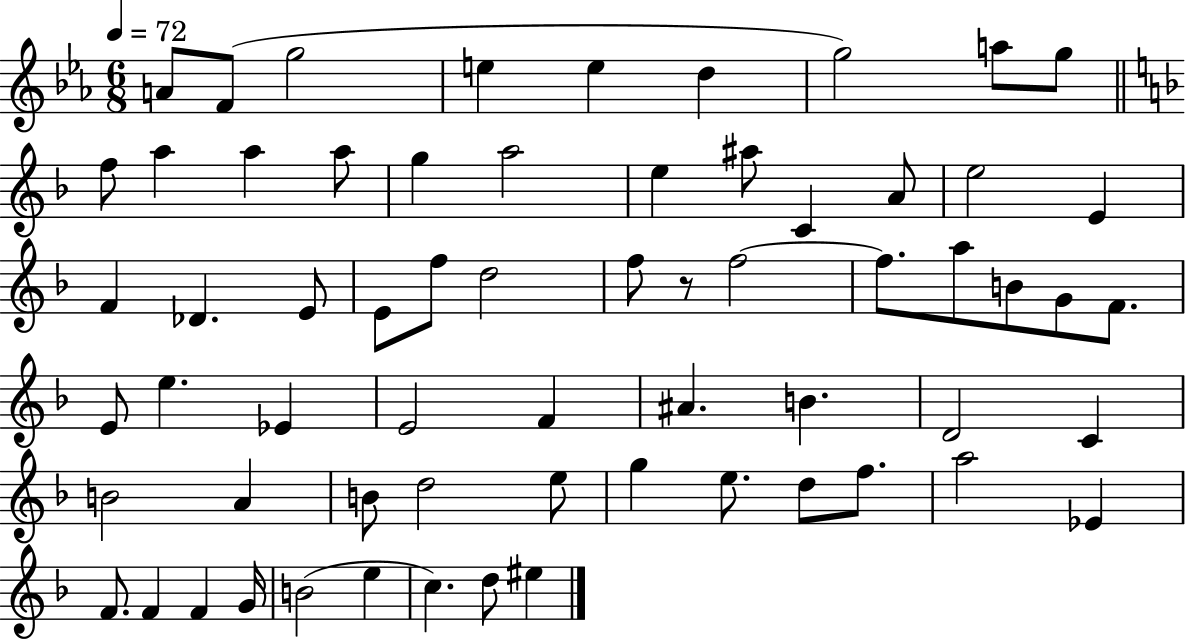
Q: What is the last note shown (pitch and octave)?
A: E#5